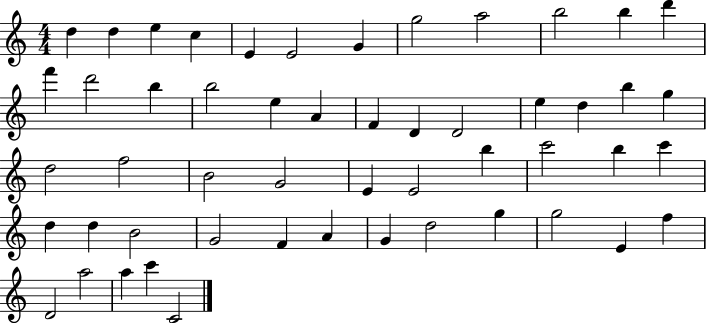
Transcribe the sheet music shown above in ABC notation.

X:1
T:
M:4/4
L:1/8
K:C
d2 d2 e2 c2 | E2 E4 G2 | g4 a4 | b4 b2 d'2 |
f'2 d'4 b2 | b4 e2 A2 | F2 D2 D4 | e2 d2 b2 g2 |
d4 f4 | B4 G4 | E2 E4 b2 | c'4 b2 c'2 |
d2 d2 B4 | G4 F2 A2 | G2 d4 g2 | g4 E2 f2 |
D4 a4 | a2 c'2 C4 |]